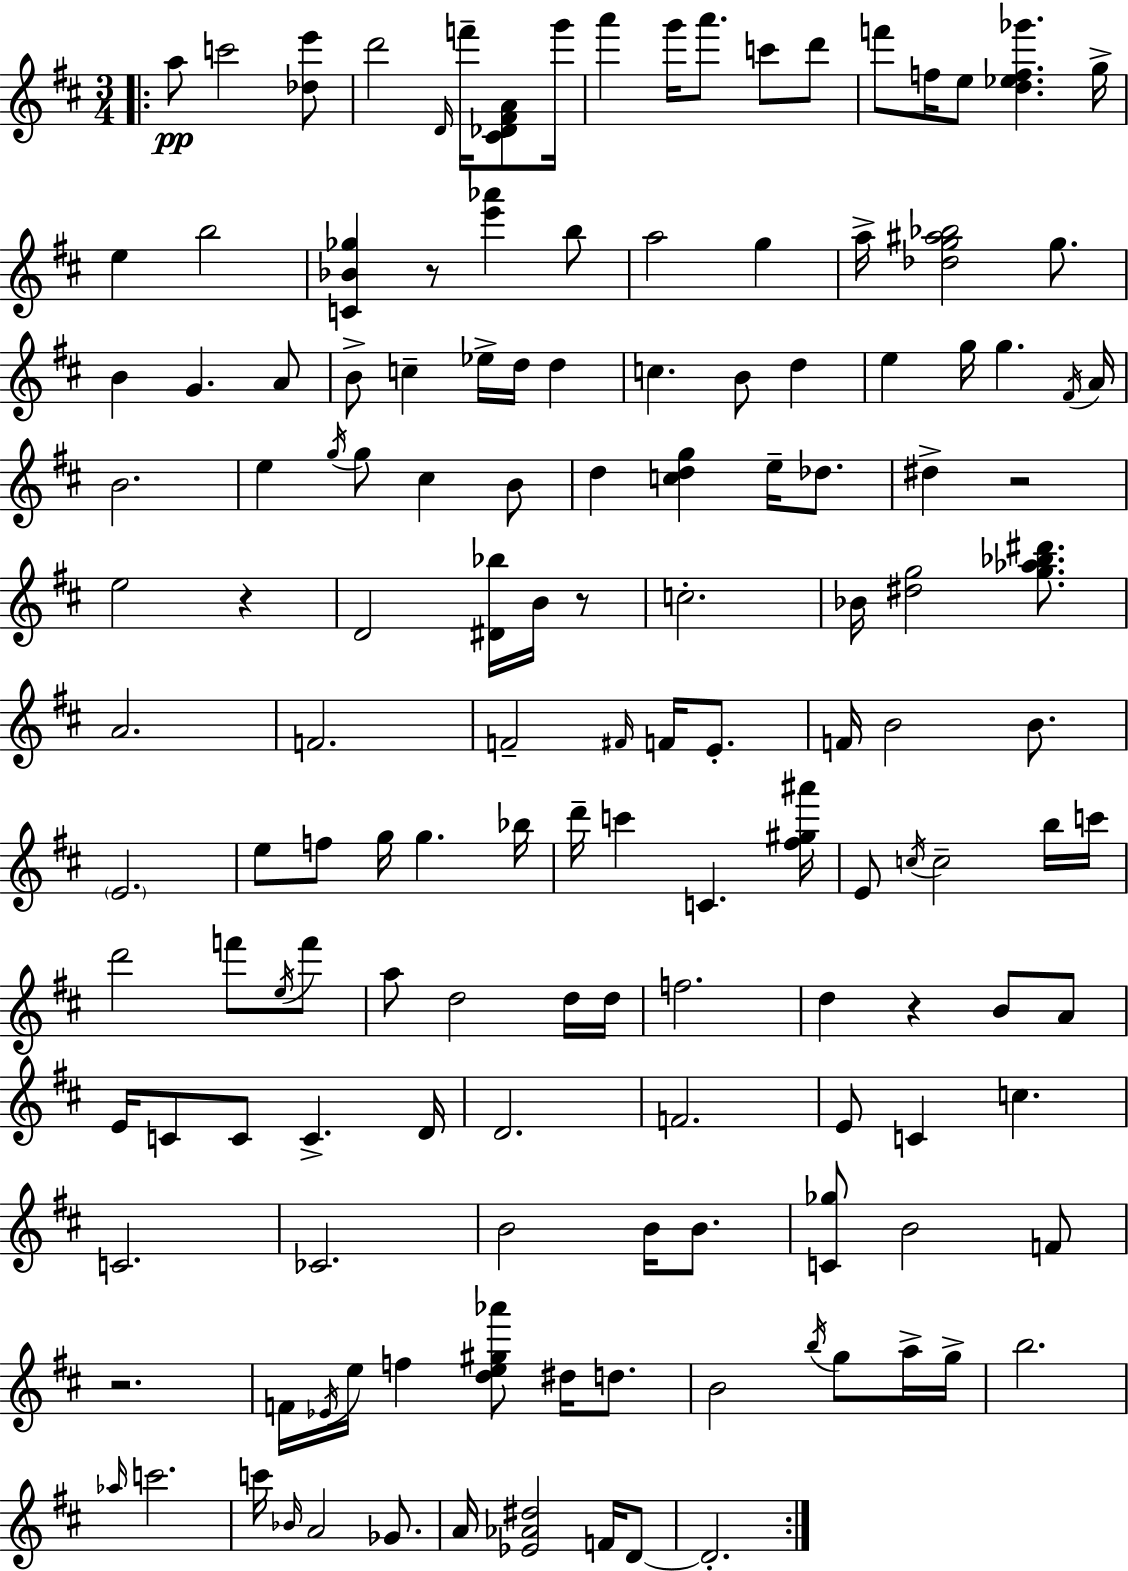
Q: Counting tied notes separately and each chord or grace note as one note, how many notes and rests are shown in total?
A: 147